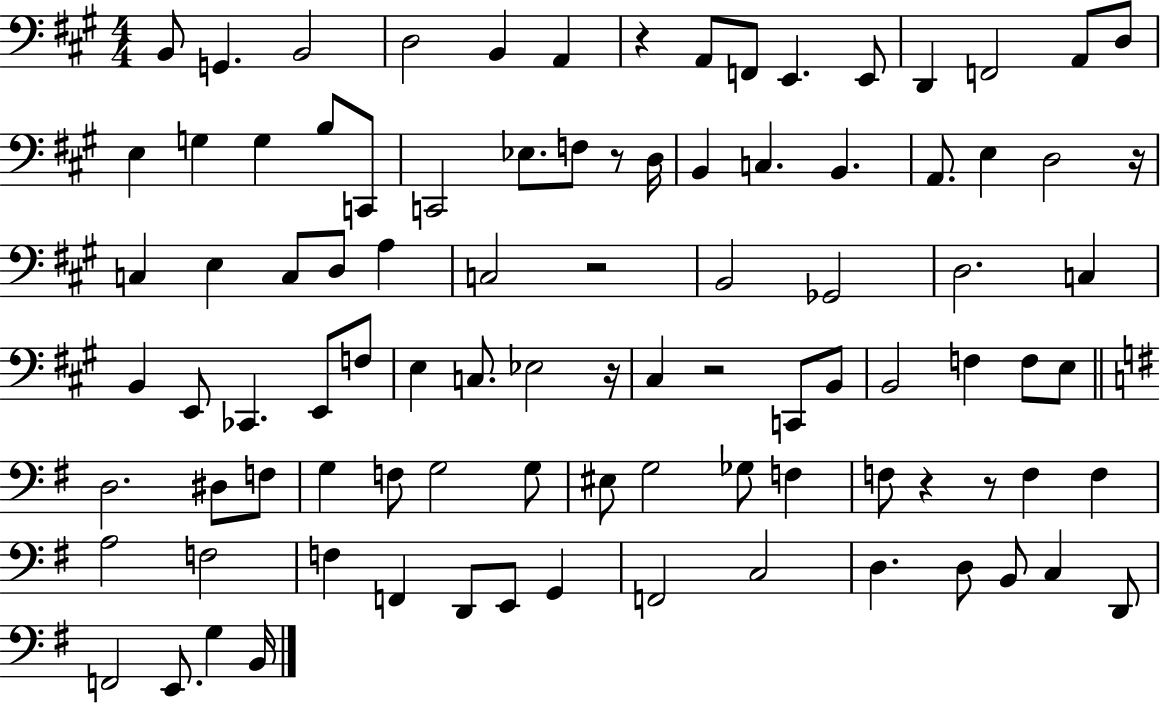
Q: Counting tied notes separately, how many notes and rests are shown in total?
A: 94